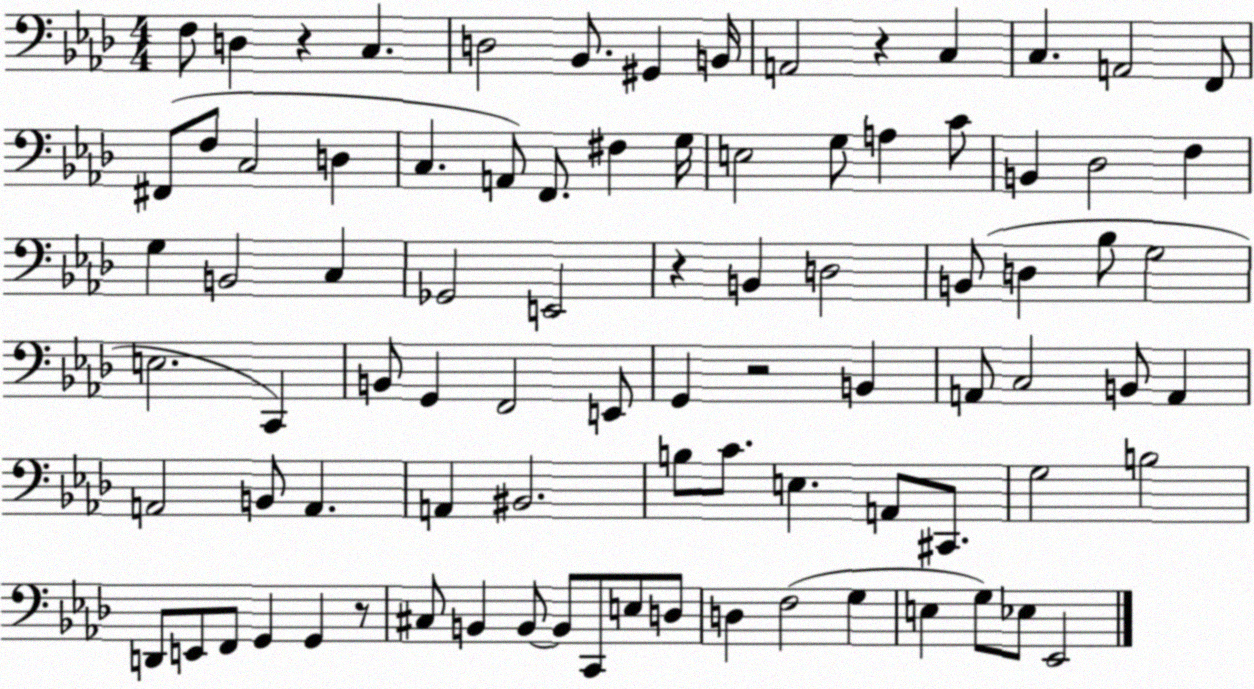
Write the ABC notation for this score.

X:1
T:
M:4/4
L:1/8
K:Ab clef=bass
F, =D,2 z2 C,3 | =D,4 B,,3/2 ^G,,2 =B,,/2 | =A,,4 z2 C,2 | C,3 =A,,4 F,, |
(^F,, =F, C,4 =D,2 | C,3 =A,,) F,,3/2 ^F,2 G,/2 | =E,4 G, =A,2 C | =B,,2 D,4 F,2 |
G,2 =B,,4 C,2 | _G,,4 =E,,4 | z2 =B,,2 =D,4 | (=B,, =D,2 _B, G,4 |
=E,6 C,,2) | =B,, G,,2 F,,4 =E,, | G,,2 z4 =B,,2 | =A,, C,4 =B,, =A,,2 |
=A,,4 =B,, =A,,3 | =A,,2 ^B,,6 | =B, C3/2 =E,3 =A,, ^C,,3/2 | G,4 =B,4 |
=D,, =E,, F,, G,,2 G,,2 z | ^C, =B,,2 =B,,- =B,, =C,, =E, =D, | =D,2 (F,4 G,2 | =E,2 G,) _E, _E,,4 |]